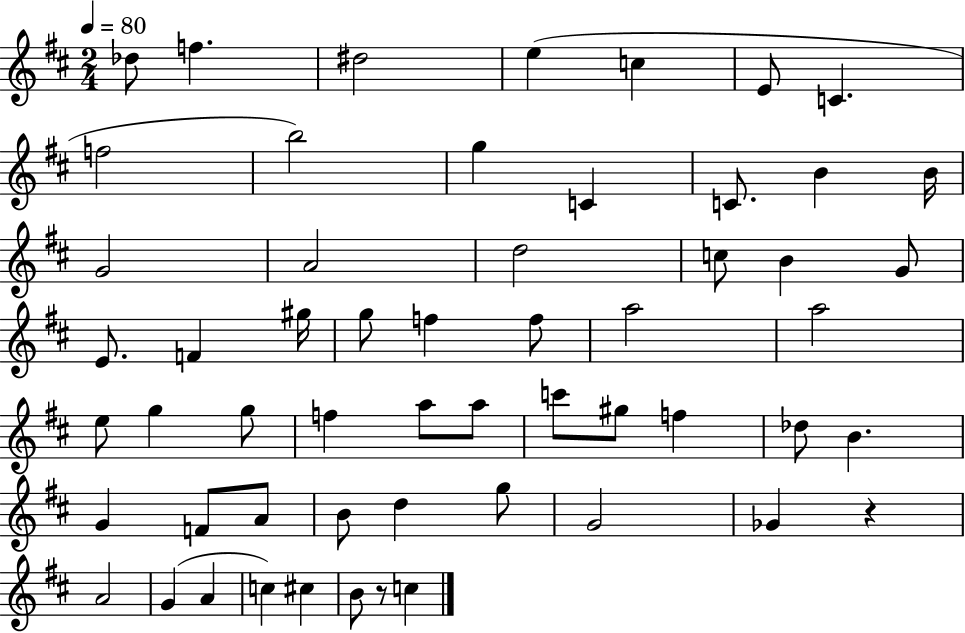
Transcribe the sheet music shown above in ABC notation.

X:1
T:
M:2/4
L:1/8
Q:1/4=80
K:D
_d =f3 | ^d4 | (e2 =c2 | E =C3 |
=f4 | b4) | g2 =C2 | =C3/2 B2 B/2 |
G4 | A4 | d4 | =c B2 G |
E3/2 =F2 ^g/2 | g =f2 =f | a4 | a4 |
e g2 g | =f2 a a | =c' ^g =f2 | _d B3 |
G2 =F A | B d2 g | G4 | _G2 z2 |
A4 | (G2 A2 | =c2) ^c2 | B z =c2 |]